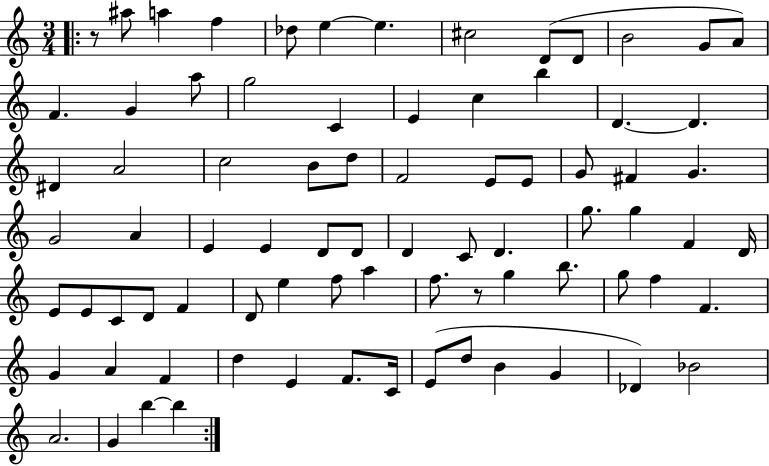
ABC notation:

X:1
T:
M:3/4
L:1/8
K:C
|: z ^a =a2 f2 | _d e2- e3 | ^c4 (D D | B4 G A) |
F3 G2 a | g4 C2 | E2 c2 b2 | D3- D3 |
^D2 A4 | c4 B d | F4 E E | G ^F2 G3 |
G4 A2 | E2 E2 D D | D2 C D3 | g3/2 g2 F2 D/2 |
E E C D F2 | D e2 f a2 | f3/2 z g2 b3/2 | g f2 F3 |
G2 A2 F2 | d2 E2 F3/2 C/2 | (E d B2 G2 | _D2) _B4 |
A6 | G2 b2- b2 :|